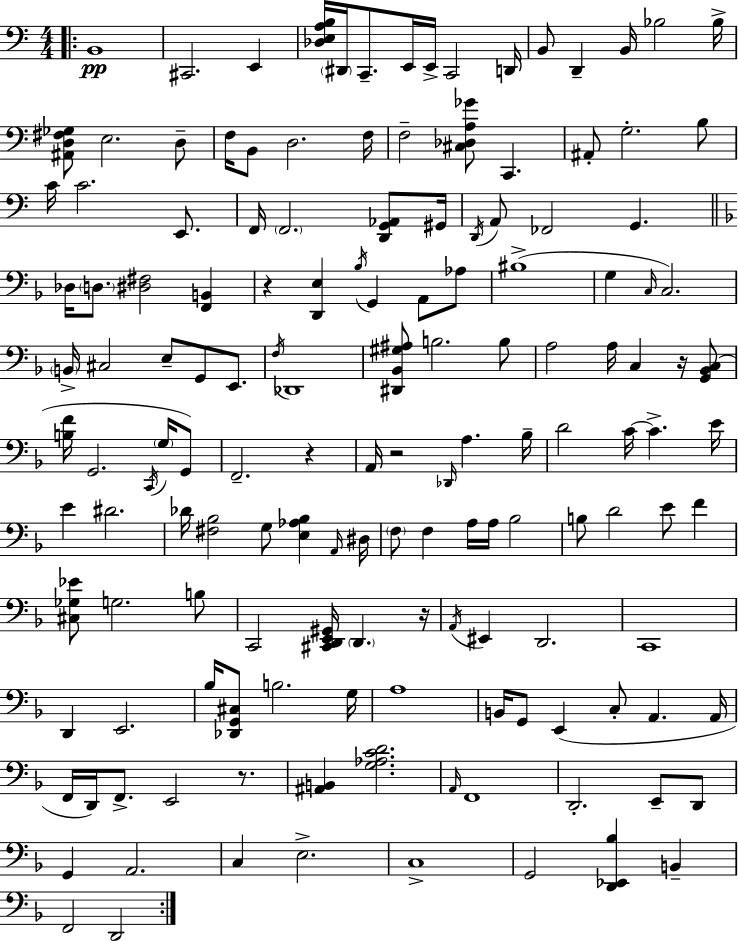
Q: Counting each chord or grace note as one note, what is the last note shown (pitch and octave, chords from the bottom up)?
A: D2